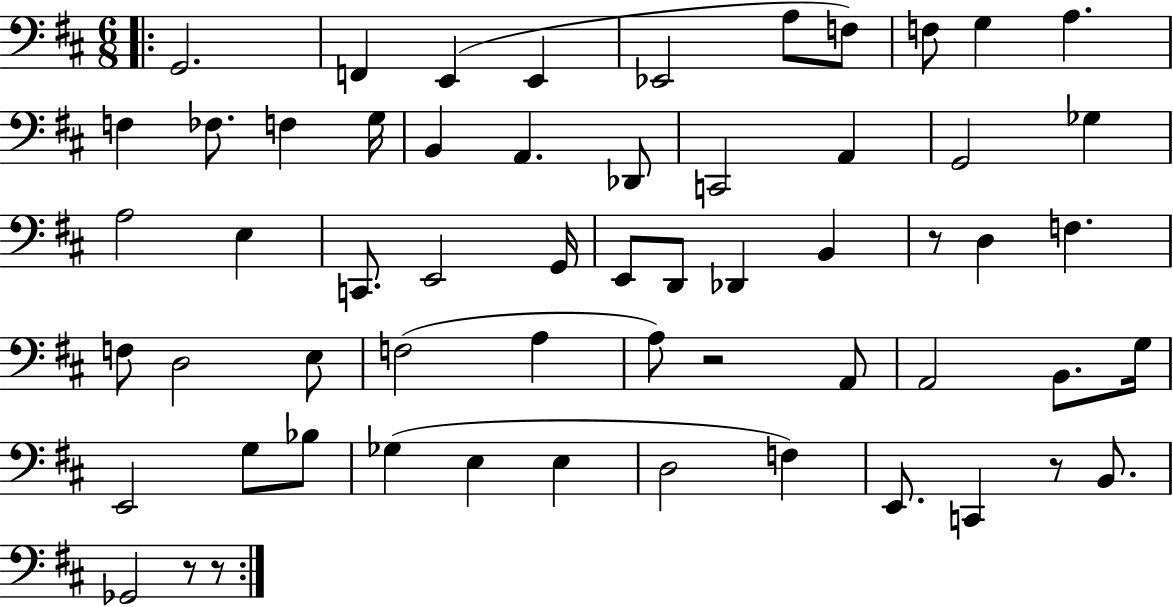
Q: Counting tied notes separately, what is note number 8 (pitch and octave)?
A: F3